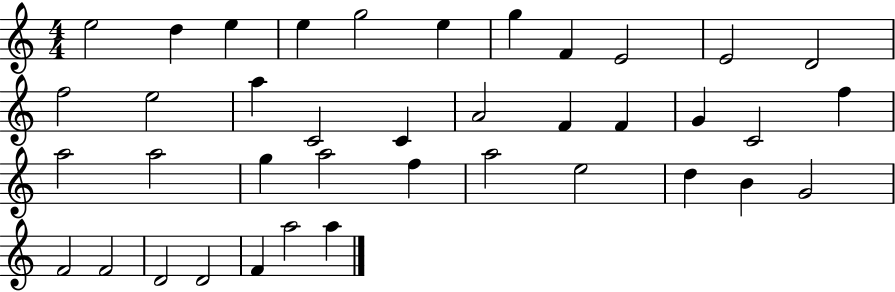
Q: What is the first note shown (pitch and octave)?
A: E5